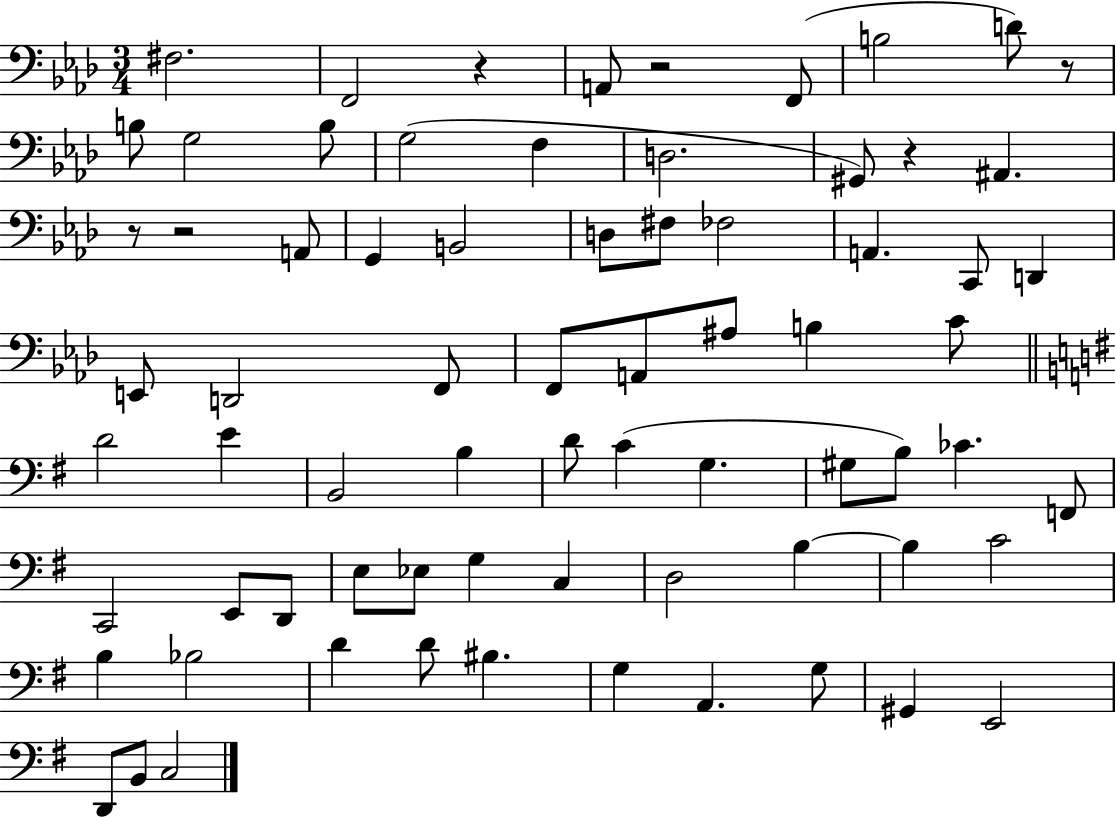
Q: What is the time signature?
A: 3/4